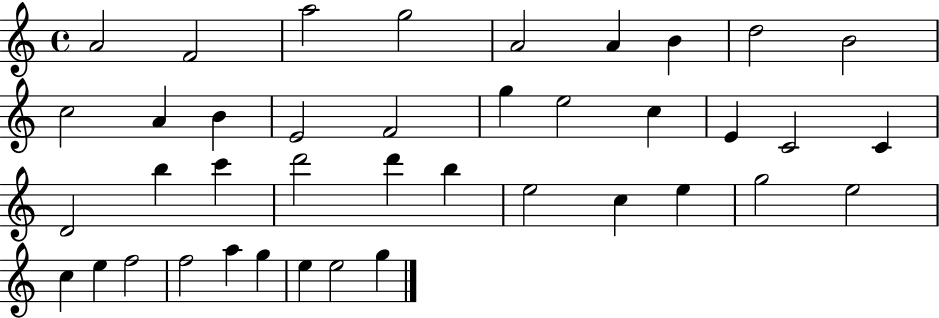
A4/h F4/h A5/h G5/h A4/h A4/q B4/q D5/h B4/h C5/h A4/q B4/q E4/h F4/h G5/q E5/h C5/q E4/q C4/h C4/q D4/h B5/q C6/q D6/h D6/q B5/q E5/h C5/q E5/q G5/h E5/h C5/q E5/q F5/h F5/h A5/q G5/q E5/q E5/h G5/q